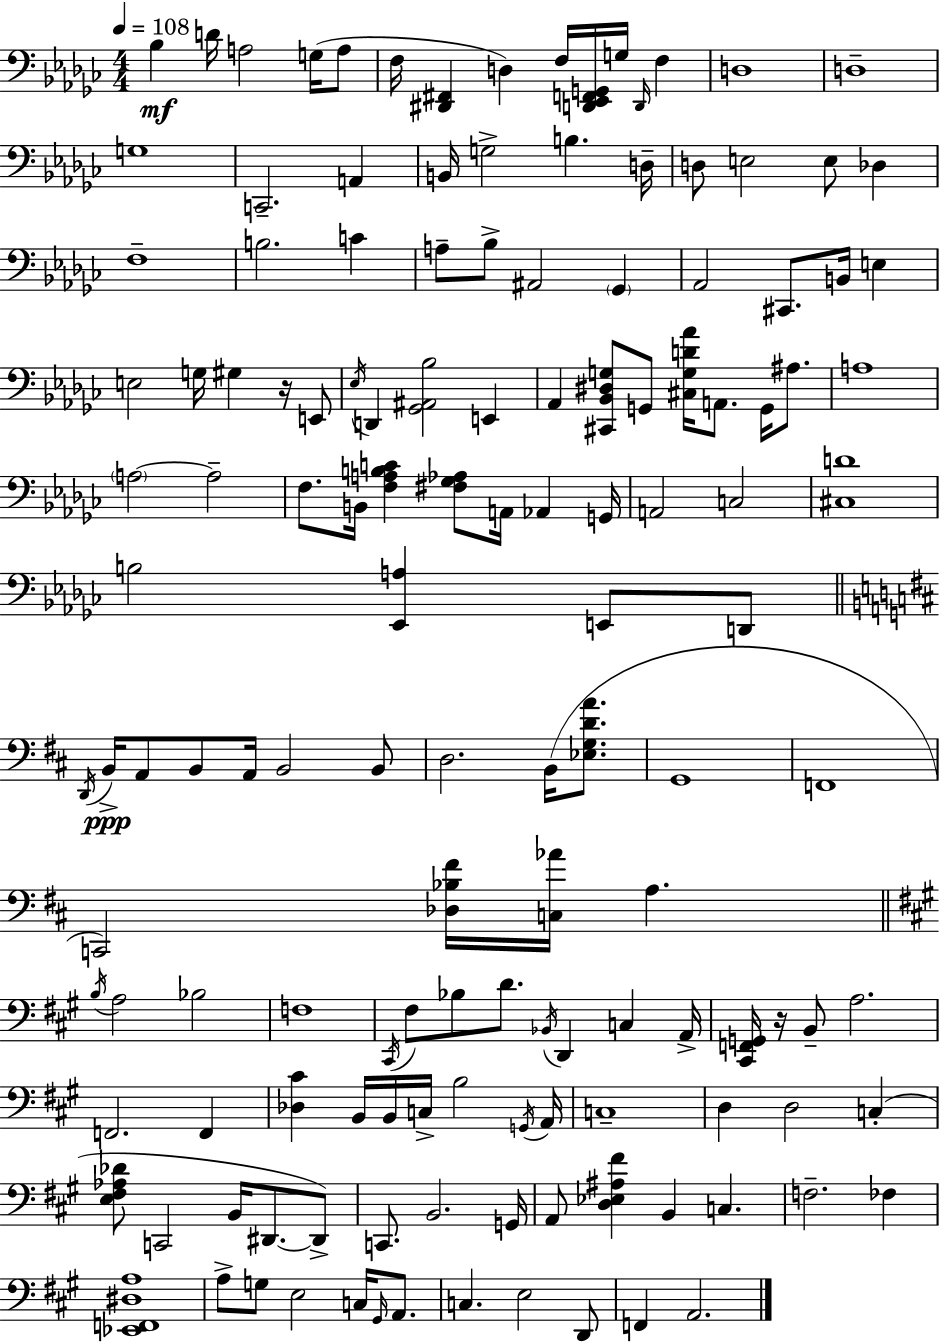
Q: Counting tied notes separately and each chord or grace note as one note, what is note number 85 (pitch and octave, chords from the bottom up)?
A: A3